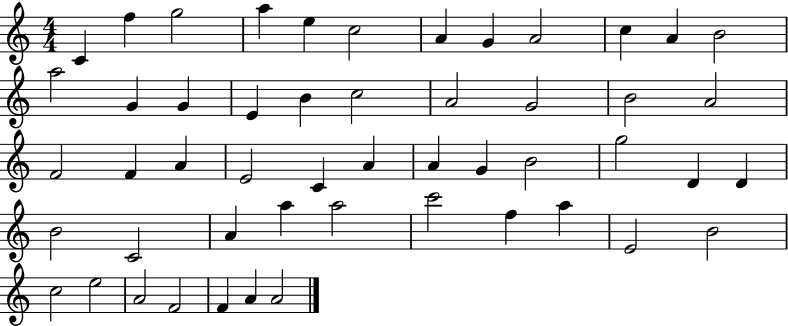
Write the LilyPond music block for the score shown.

{
  \clef treble
  \numericTimeSignature
  \time 4/4
  \key c \major
  c'4 f''4 g''2 | a''4 e''4 c''2 | a'4 g'4 a'2 | c''4 a'4 b'2 | \break a''2 g'4 g'4 | e'4 b'4 c''2 | a'2 g'2 | b'2 a'2 | \break f'2 f'4 a'4 | e'2 c'4 a'4 | a'4 g'4 b'2 | g''2 d'4 d'4 | \break b'2 c'2 | a'4 a''4 a''2 | c'''2 f''4 a''4 | e'2 b'2 | \break c''2 e''2 | a'2 f'2 | f'4 a'4 a'2 | \bar "|."
}